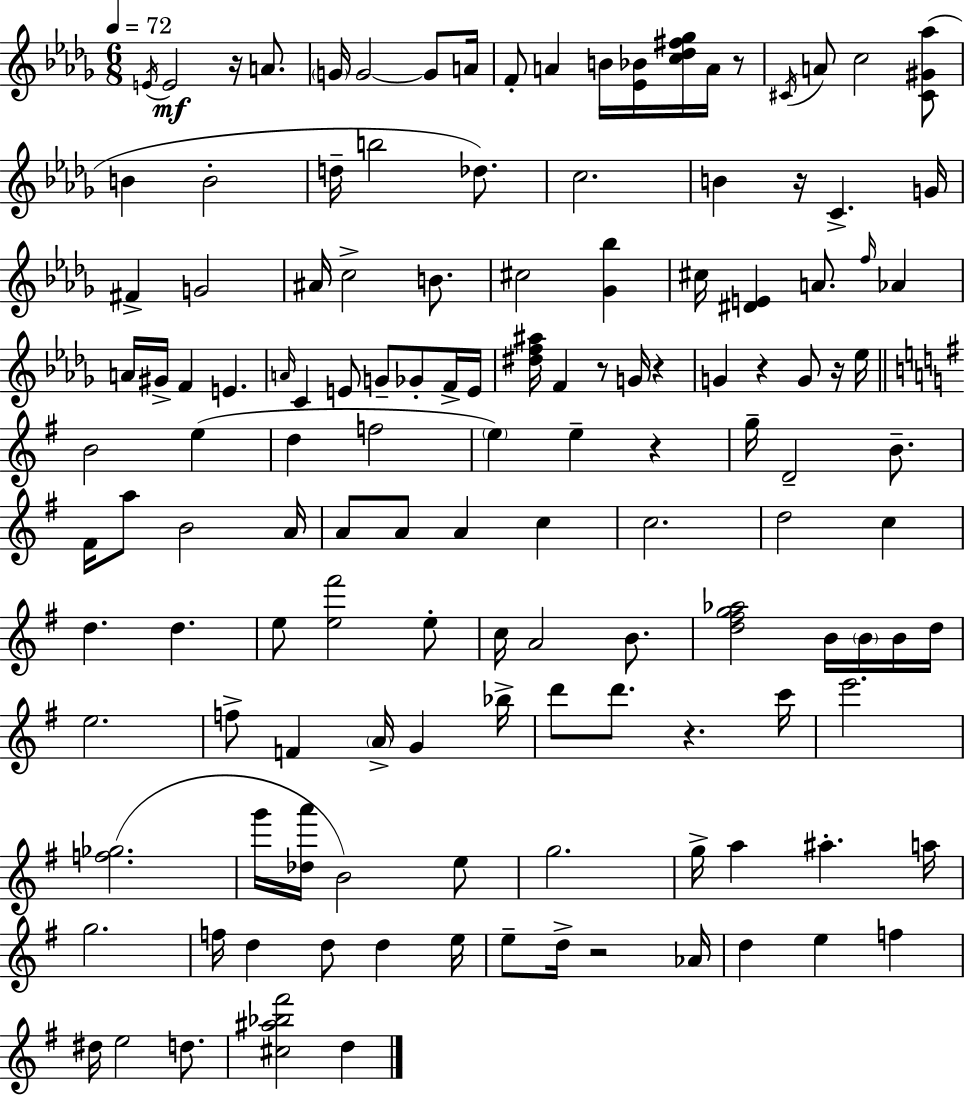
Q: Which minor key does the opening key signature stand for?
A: Bb minor